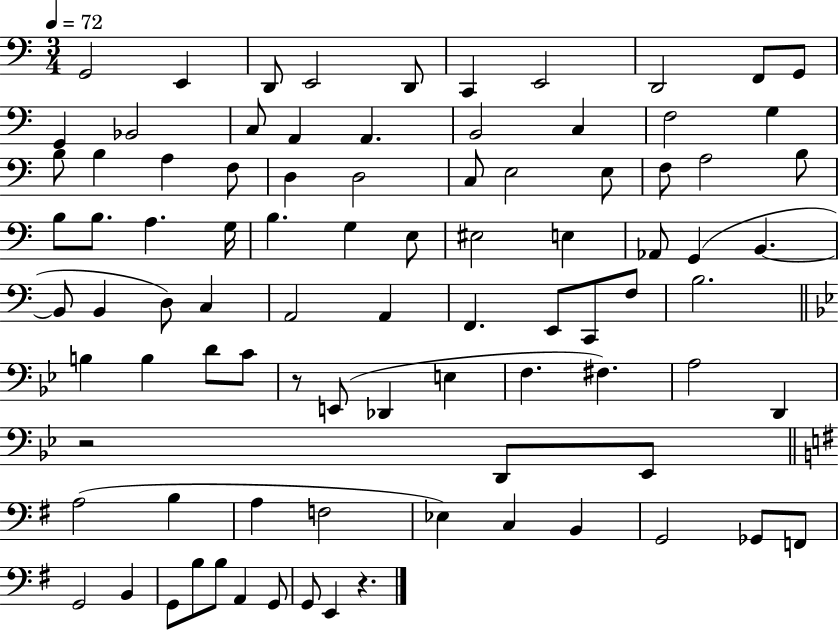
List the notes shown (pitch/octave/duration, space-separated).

G2/h E2/q D2/e E2/h D2/e C2/q E2/h D2/h F2/e G2/e G2/q Bb2/h C3/e A2/q A2/q. B2/h C3/q F3/h G3/q B3/e B3/q A3/q F3/e D3/q D3/h C3/e E3/h E3/e F3/e A3/h B3/e B3/e B3/e. A3/q. G3/s B3/q. G3/q E3/e E#3/h E3/q Ab2/e G2/q B2/q. B2/e B2/q D3/e C3/q A2/h A2/q F2/q. E2/e C2/e F3/e B3/h. B3/q B3/q D4/e C4/e R/e E2/e Db2/q E3/q F3/q. F#3/q. A3/h D2/q R/h D2/e Eb2/e A3/h B3/q A3/q F3/h Eb3/q C3/q B2/q G2/h Gb2/e F2/e G2/h B2/q G2/e B3/e B3/e A2/q G2/e G2/e E2/q R/q.